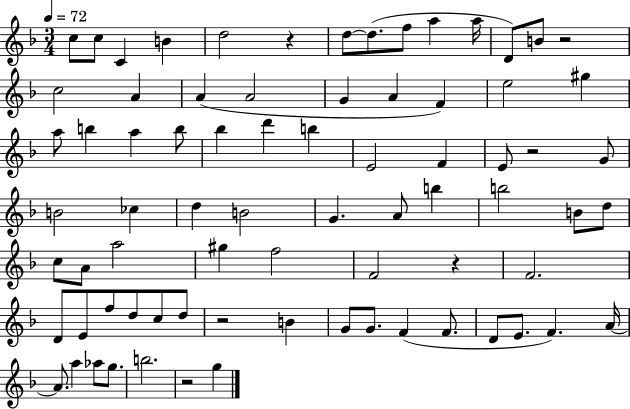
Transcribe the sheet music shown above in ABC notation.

X:1
T:
M:3/4
L:1/8
Q:1/4=72
K:F
c c C2 =B2 | d4 z2 | d- (d3/2 f a2 a/2 | D) =B z4 |
c4 A2 | (A2 A4 | G2 A2 F2) | e4 ^g2 |
a =b2 a2 =b | b2 d'2 =b2 | E4 F2 | E z4 G |
=B4 _c2 | d2 =B4 | G3 A =b2 | =b4 =B d |
c A a4 | ^g2 f4 | F4 z2 | F6 |
D E f d c d | z4 =B2 | G G3/2 (F2 F3/2 | D E3/2 F3) A/2- |
A3/2 a2 _a g3/2 | =b6 | z4 g2 |]